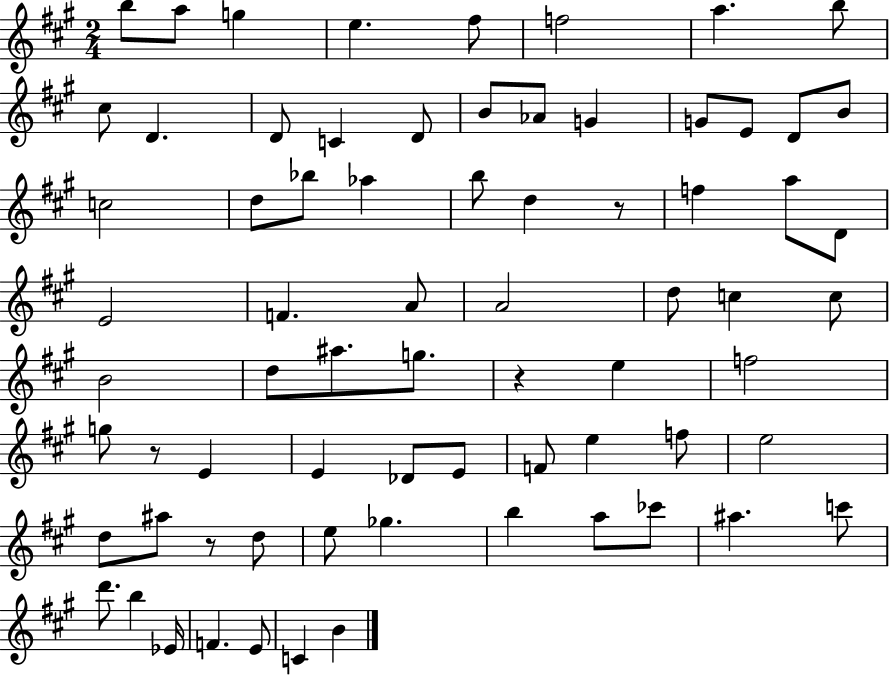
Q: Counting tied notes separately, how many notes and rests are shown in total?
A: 72